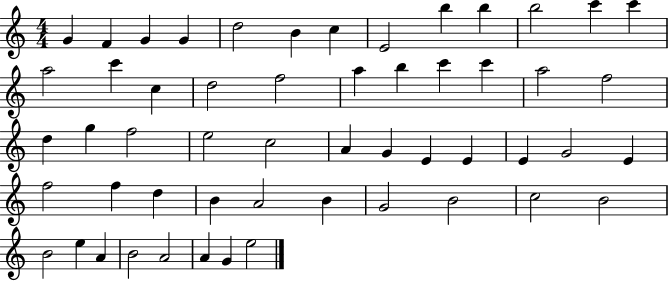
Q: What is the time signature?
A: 4/4